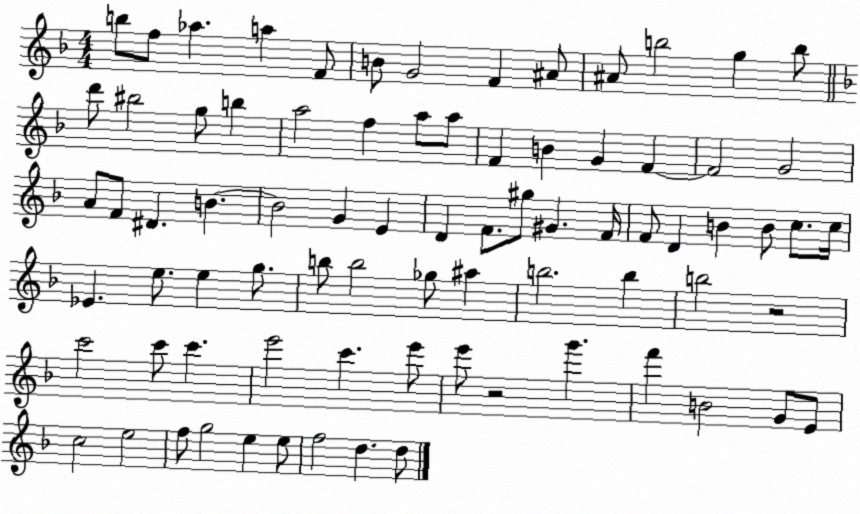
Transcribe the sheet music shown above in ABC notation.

X:1
T:
M:4/4
L:1/8
K:F
=b f _a3 =a2 F | =B G4 F2 ^A | ^A =b4 g2 =b ||
K:Dm
d' ^b4 g =b2 | a4 f2 a a | F2 =B2 G2 F2- | F4 G4 |
A F ^D3 =B3- | =B4 G2 E2 | D2 F3/2 ^g ^G3 F/2 | F D2 =B2 =B c3/2 c/2 |
_E3 =e3/2 =e2 g3/2 | =b =b4 _g ^a2 | =b6 =b2 | =b4 z4 |
c'4 c' c'3 | e'4 c'3 e' | e' z4 g'3 | f'2 =B4 G E |
c4 e4 | f g4 e2 e | f4 d3 d |]